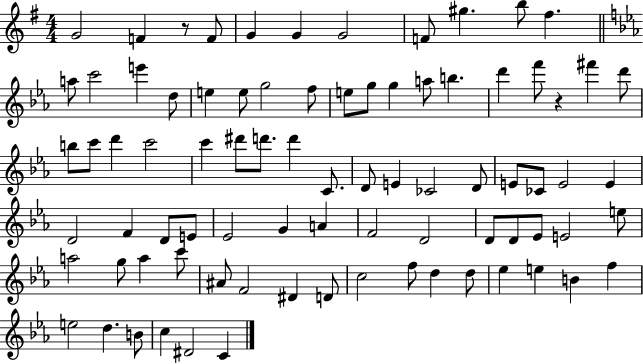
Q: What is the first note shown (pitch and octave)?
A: G4